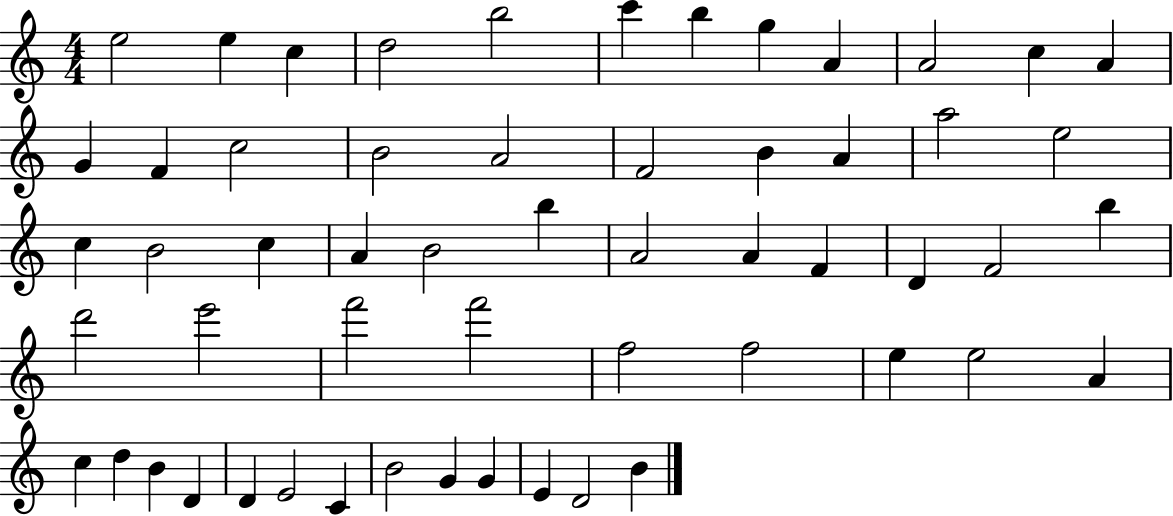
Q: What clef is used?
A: treble